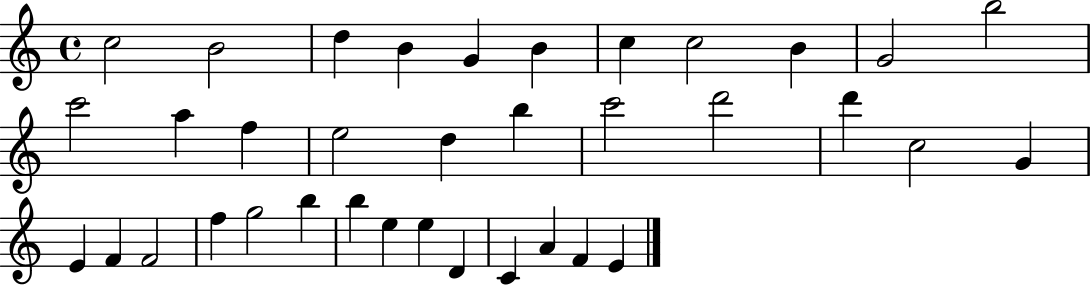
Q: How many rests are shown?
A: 0